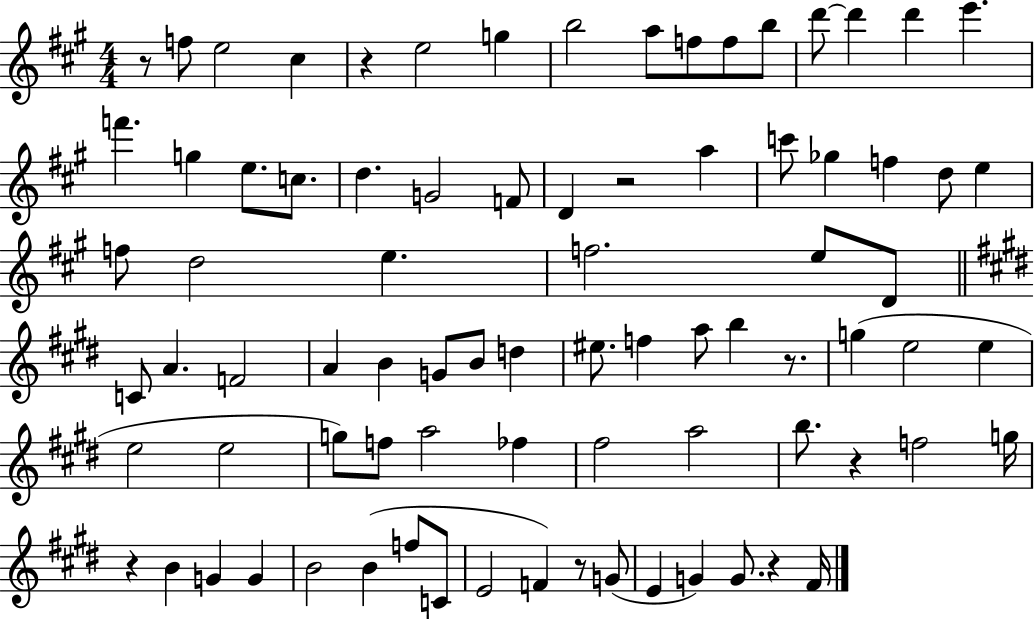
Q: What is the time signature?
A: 4/4